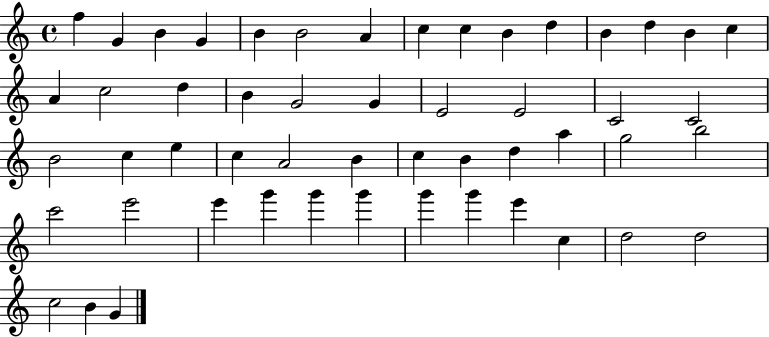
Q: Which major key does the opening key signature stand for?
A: C major